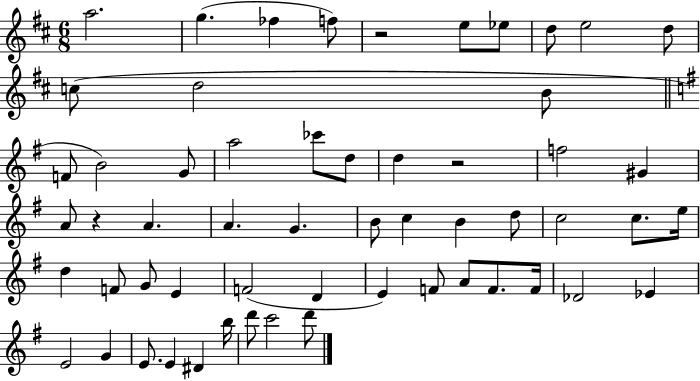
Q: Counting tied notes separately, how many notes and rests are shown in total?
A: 57